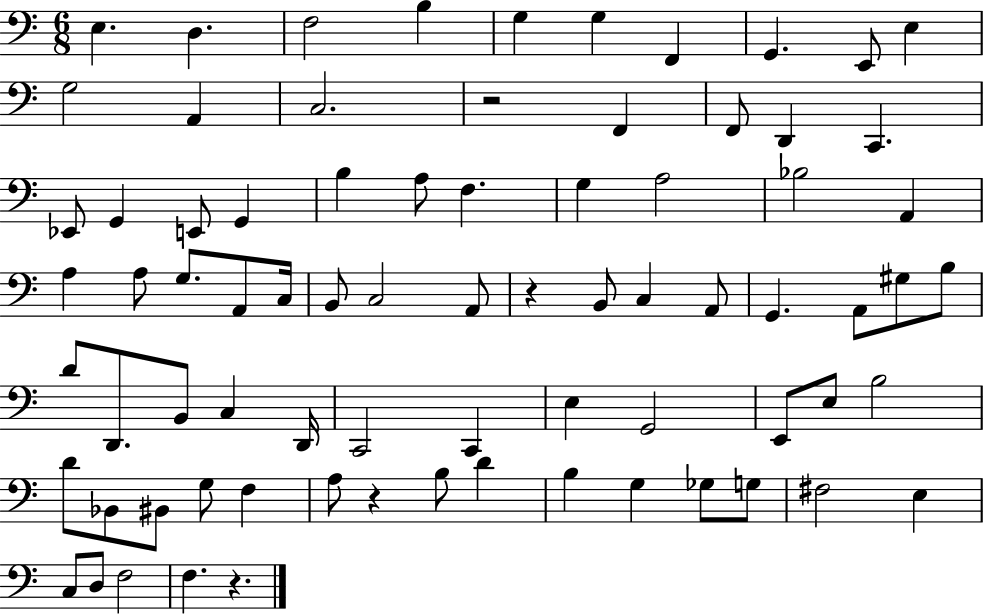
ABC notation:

X:1
T:
M:6/8
L:1/8
K:C clef=bass
E,3 D,3 | F,4 B,2 | G,2 G,2 F,,2 | G,,3 E,, E,2 |
G,4 A,,2 | C,6 | z4 F,,2 | F,, D,,2 C,,3 |
_E,, G,,2 =E,, G,,2 | B,2 A, F,3 | G,2 A,4 | _B,4 A,,2 |
A,2 A, G,3/2 A,, C,/2 | B,, C,4 A,, | z2 B,, C,2 A,, | G,,3 A,, ^G, B, |
D D,,3/2 B,, C,2 D,,/2 | C,,4 C,,2 | E,2 G,,4 | E,, E, B,4 |
D _B,, ^B,, G, F,2 | A, z2 B, D2 | B,2 G,2 _G, =G, | ^F,4 E,2 |
C, D, F,4 | F,3 z3 |]